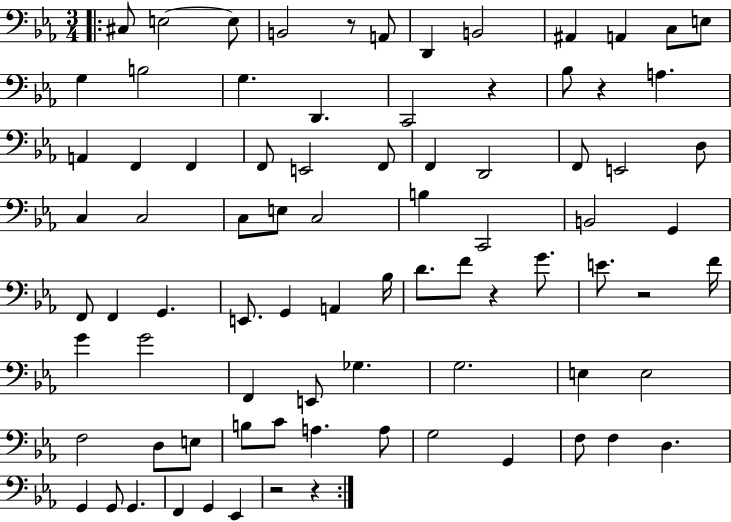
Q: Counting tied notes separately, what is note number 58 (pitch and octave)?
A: E3